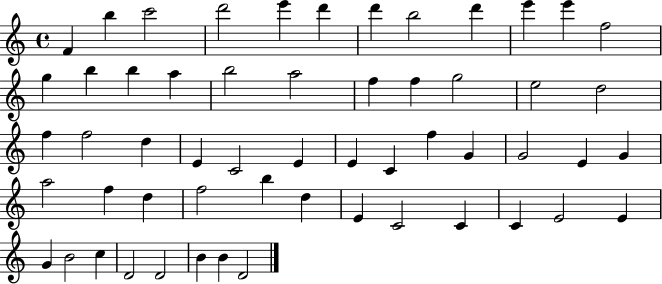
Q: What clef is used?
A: treble